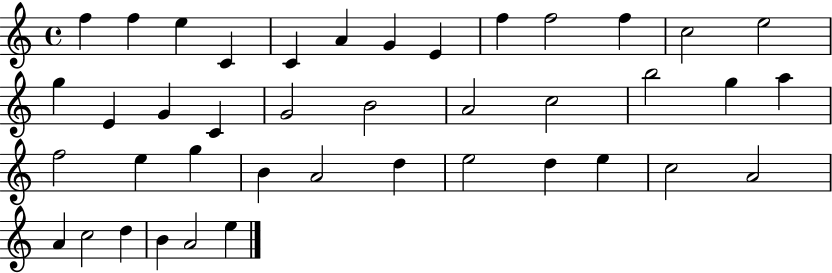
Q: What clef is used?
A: treble